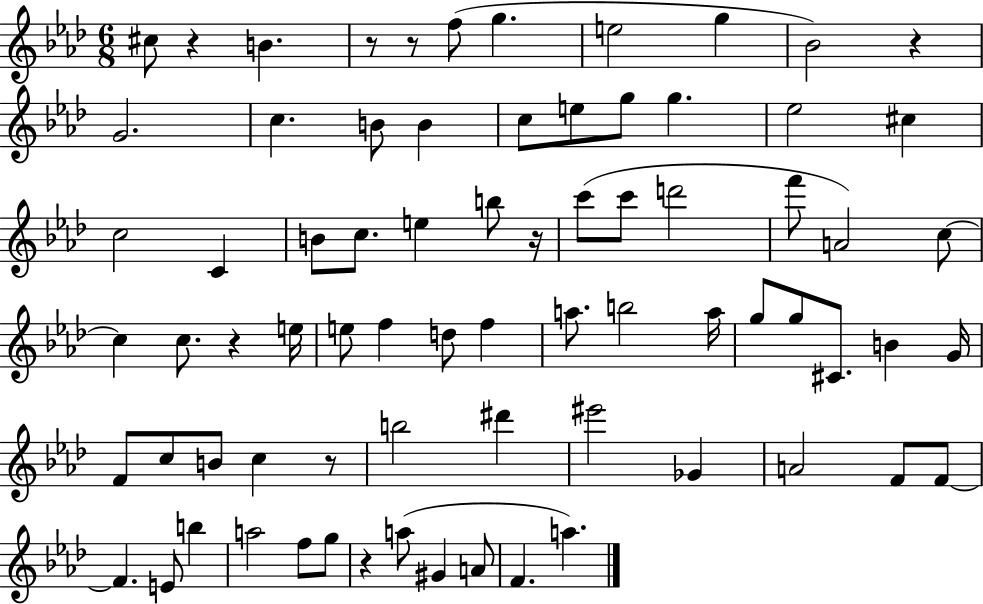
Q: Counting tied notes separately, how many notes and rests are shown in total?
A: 74